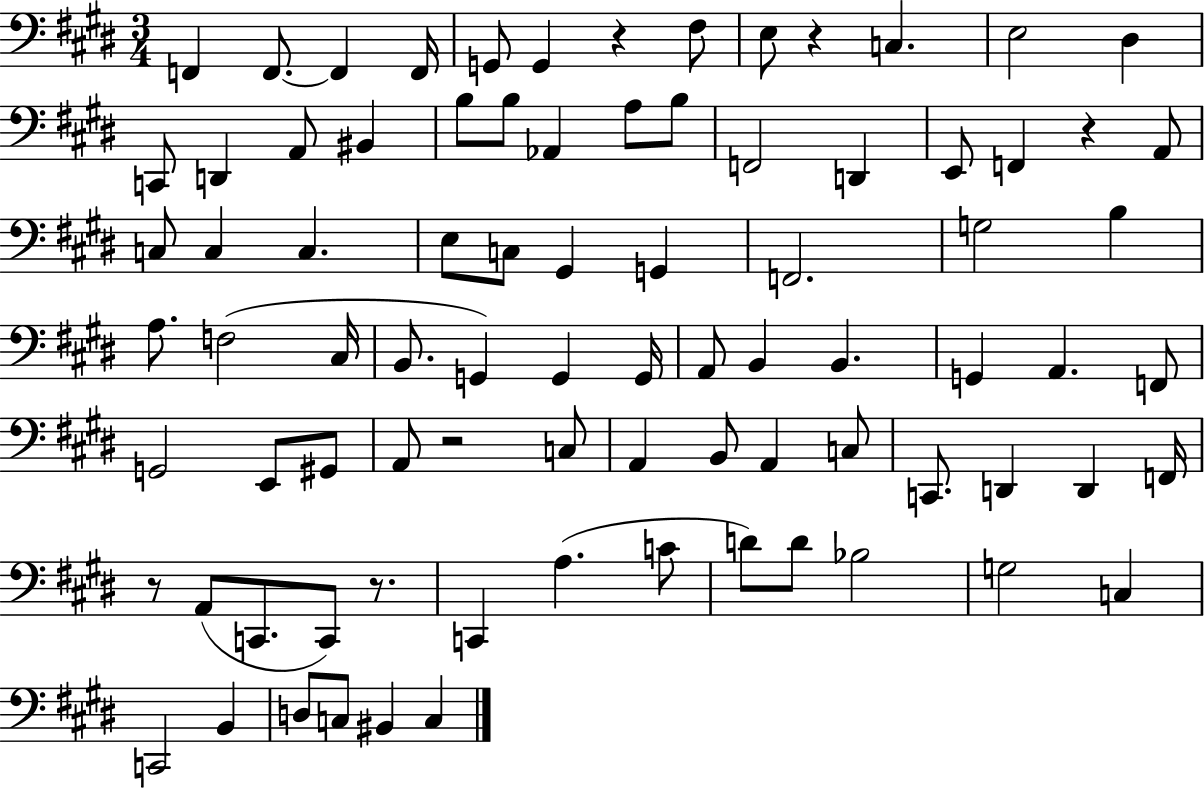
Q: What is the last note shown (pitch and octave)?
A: C3